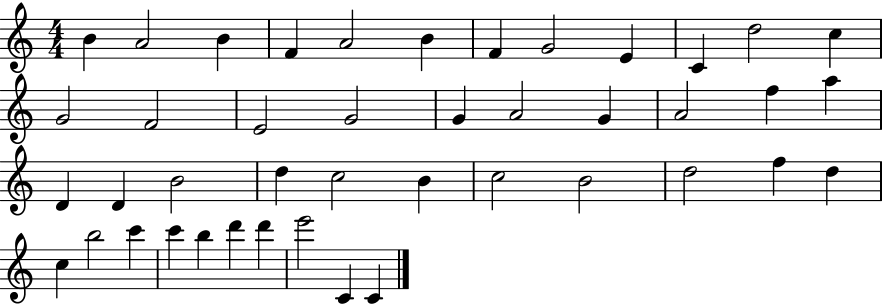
{
  \clef treble
  \numericTimeSignature
  \time 4/4
  \key c \major
  b'4 a'2 b'4 | f'4 a'2 b'4 | f'4 g'2 e'4 | c'4 d''2 c''4 | \break g'2 f'2 | e'2 g'2 | g'4 a'2 g'4 | a'2 f''4 a''4 | \break d'4 d'4 b'2 | d''4 c''2 b'4 | c''2 b'2 | d''2 f''4 d''4 | \break c''4 b''2 c'''4 | c'''4 b''4 d'''4 d'''4 | e'''2 c'4 c'4 | \bar "|."
}